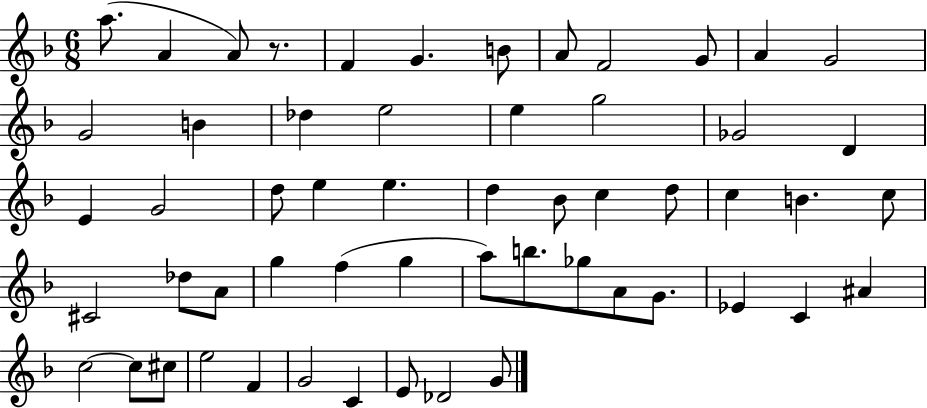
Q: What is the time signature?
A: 6/8